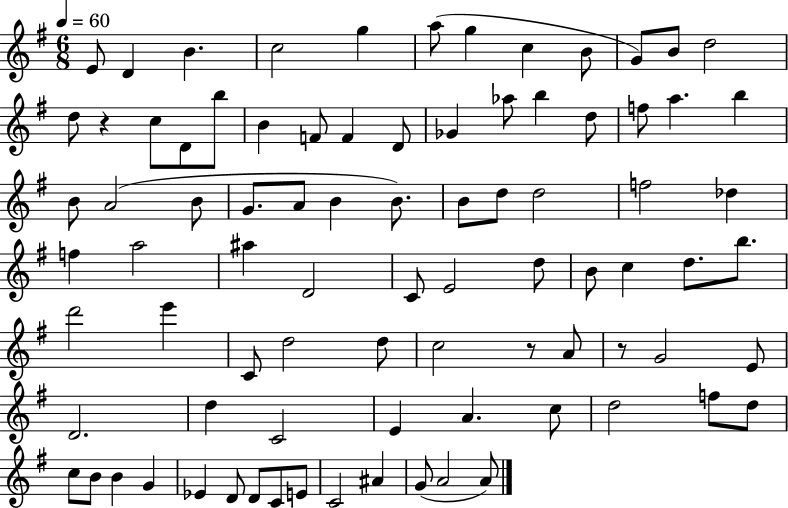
{
  \clef treble
  \numericTimeSignature
  \time 6/8
  \key g \major
  \tempo 4 = 60
  e'8 d'4 b'4. | c''2 g''4 | a''8( g''4 c''4 b'8 | g'8) b'8 d''2 | \break d''8 r4 c''8 d'8 b''8 | b'4 f'8 f'4 d'8 | ges'4 aes''8 b''4 d''8 | f''8 a''4. b''4 | \break b'8 a'2( b'8 | g'8. a'8 b'4 b'8.) | b'8 d''8 d''2 | f''2 des''4 | \break f''4 a''2 | ais''4 d'2 | c'8 e'2 d''8 | b'8 c''4 d''8. b''8. | \break d'''2 e'''4 | c'8 d''2 d''8 | c''2 r8 a'8 | r8 g'2 e'8 | \break d'2. | d''4 c'2 | e'4 a'4. c''8 | d''2 f''8 d''8 | \break c''8 b'8 b'4 g'4 | ees'4 d'8 d'8 c'8 e'8 | c'2 ais'4 | g'8( a'2 a'8) | \break \bar "|."
}